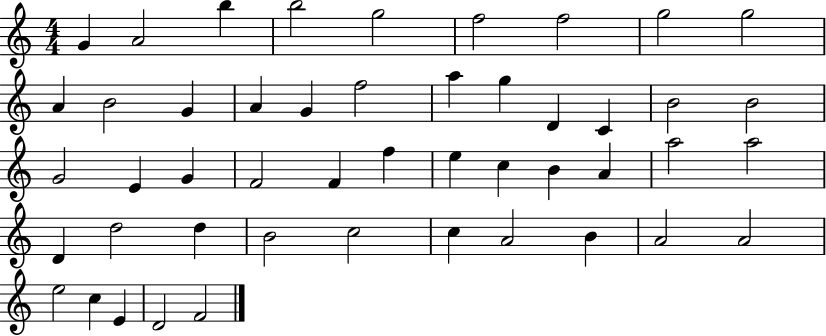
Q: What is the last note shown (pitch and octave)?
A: F4